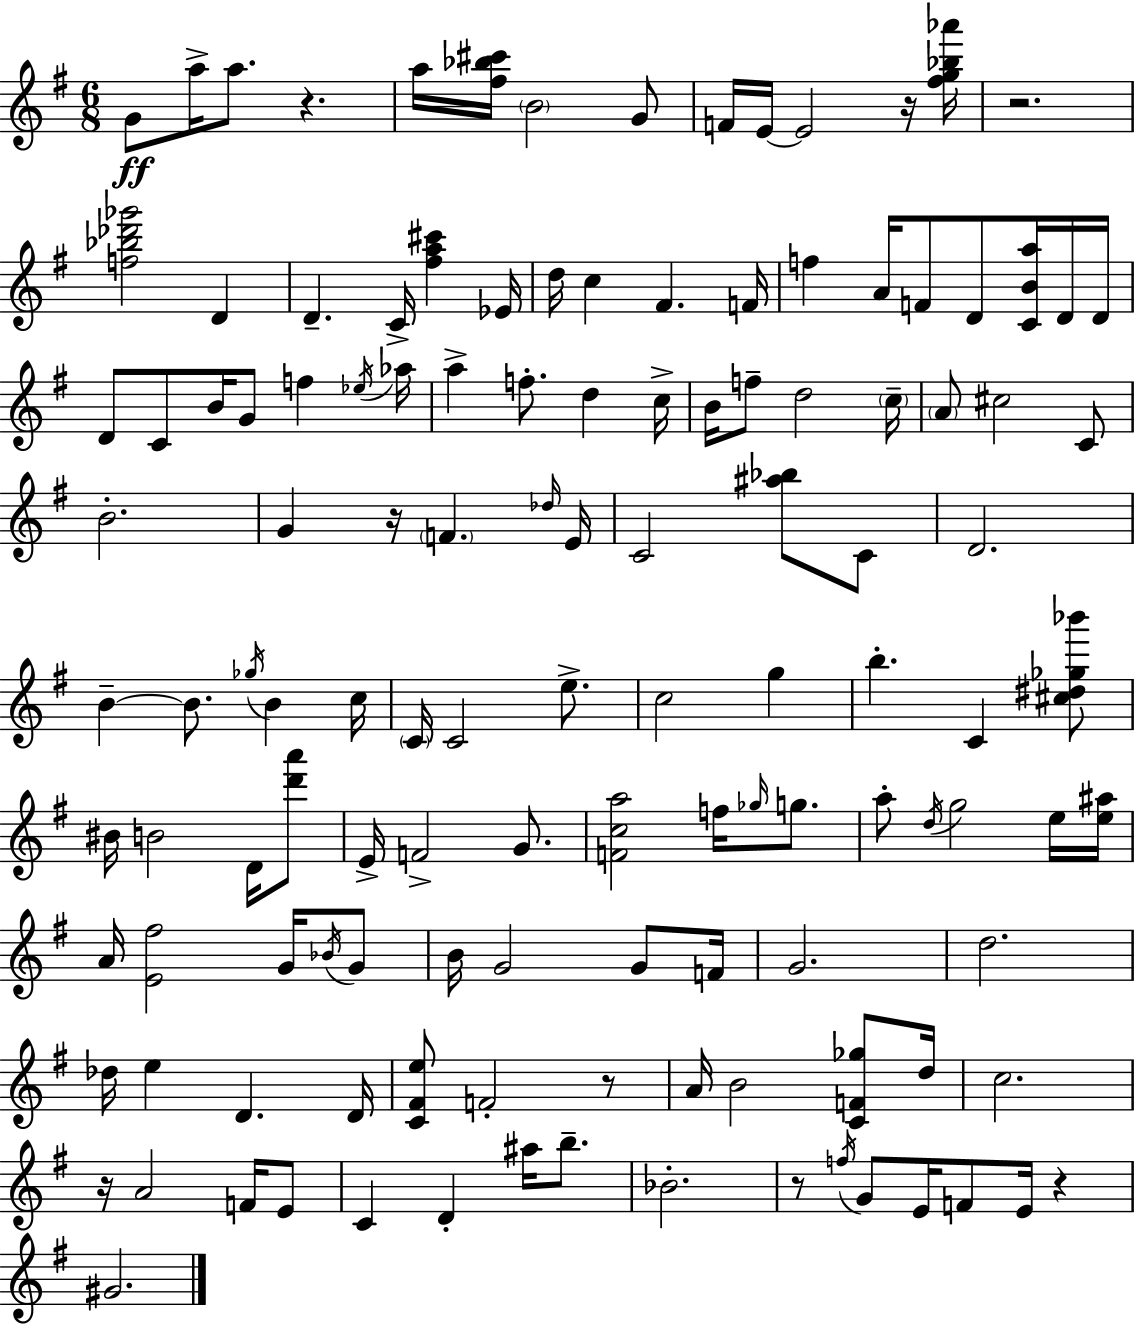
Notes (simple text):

G4/e A5/s A5/e. R/q. A5/s [F#5,Bb5,C#6]/s B4/h G4/e F4/s E4/s E4/h R/s [F#5,G5,Bb5,Ab6]/s R/h. [F5,Bb5,Db6,Gb6]/h D4/q D4/q. C4/s [F#5,A5,C#6]/q Eb4/s D5/s C5/q F#4/q. F4/s F5/q A4/s F4/e D4/e [C4,B4,A5]/s D4/s D4/s D4/e C4/e B4/s G4/e F5/q {Eb5/s} Ab5/s A5/q F5/e. D5/q C5/s B4/s F5/e D5/h C5/s A4/e C#5/h C4/e B4/h. G4/q R/s F4/q. {Db5/s} E4/s C4/h [A#5,Bb5]/e C4/e D4/h. B4/q B4/e. {Gb5/s} B4/q C5/s C4/s C4/h E5/e. C5/h G5/q B5/q. C4/q [C#5,D#5,Gb5,Bb6]/e B#4/s B4/h D4/s [D6,A6]/e E4/s F4/h G4/e. [F4,C5,A5]/h F5/s {Gb5/s} G5/e. A5/e {D5/s} G5/h E5/s [E5,A#5]/s A4/s [E4,F#5]/h G4/s {Bb4/s} G4/e B4/s G4/h G4/e F4/s G4/h. D5/h. Db5/s E5/q D4/q. D4/s [C4,F#4,E5]/e F4/h R/e A4/s B4/h [C4,F4,Gb5]/e D5/s C5/h. R/s A4/h F4/s E4/e C4/q D4/q A#5/s B5/e. Bb4/h. R/e {F5/s} G4/e E4/s F4/e E4/s R/q G#4/h.